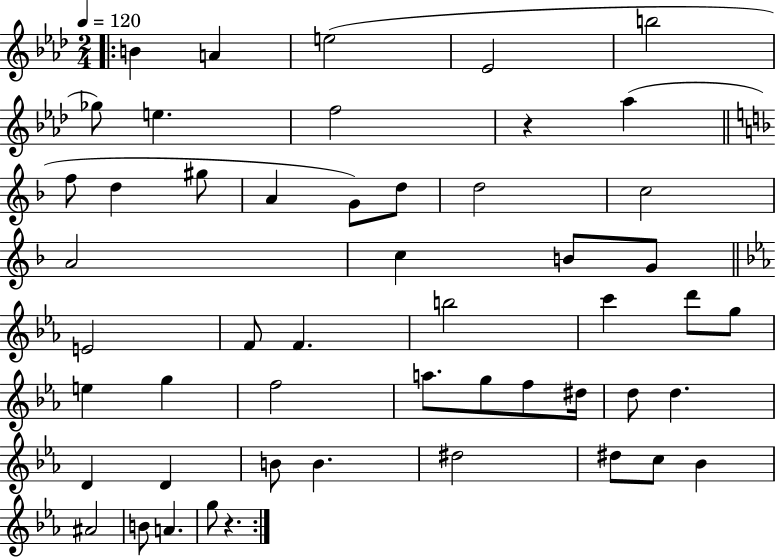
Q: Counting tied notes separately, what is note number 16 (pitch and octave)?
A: D5